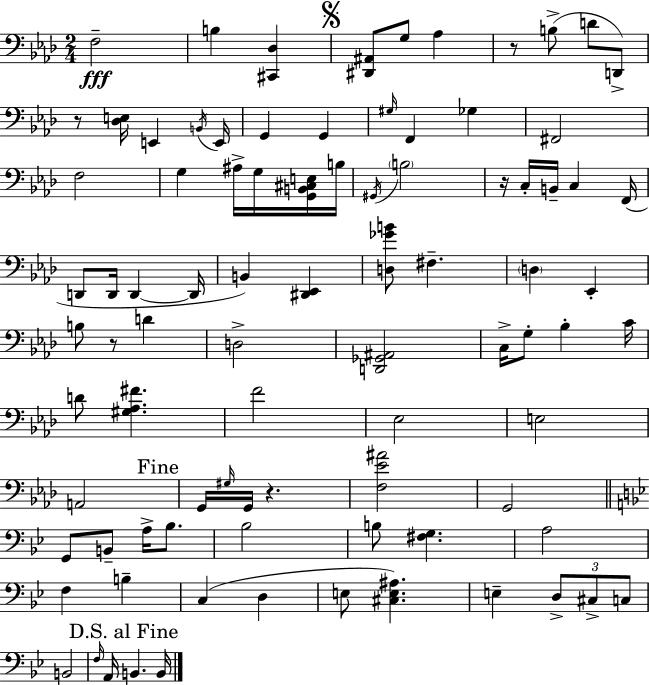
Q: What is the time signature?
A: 2/4